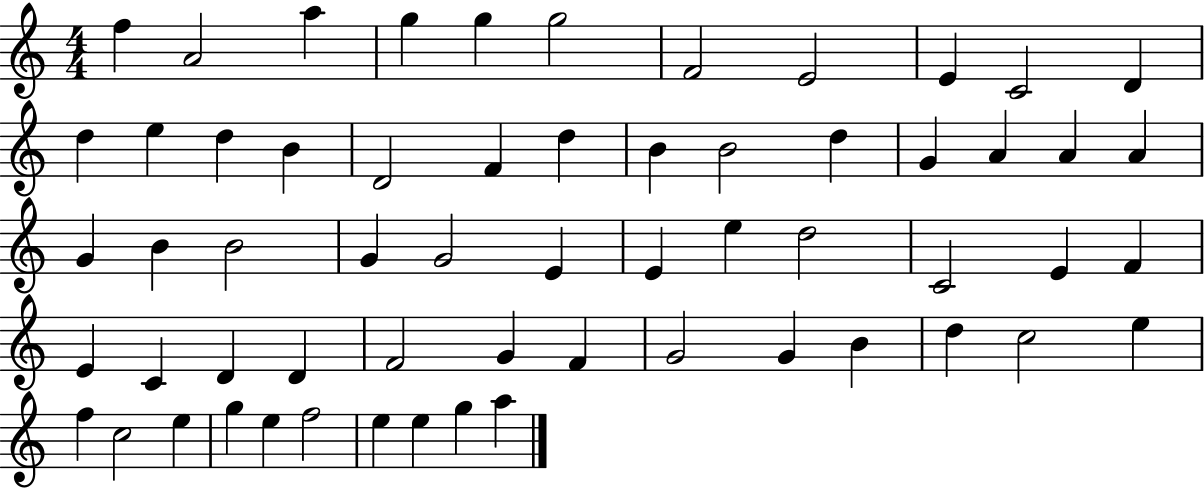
F5/q A4/h A5/q G5/q G5/q G5/h F4/h E4/h E4/q C4/h D4/q D5/q E5/q D5/q B4/q D4/h F4/q D5/q B4/q B4/h D5/q G4/q A4/q A4/q A4/q G4/q B4/q B4/h G4/q G4/h E4/q E4/q E5/q D5/h C4/h E4/q F4/q E4/q C4/q D4/q D4/q F4/h G4/q F4/q G4/h G4/q B4/q D5/q C5/h E5/q F5/q C5/h E5/q G5/q E5/q F5/h E5/q E5/q G5/q A5/q